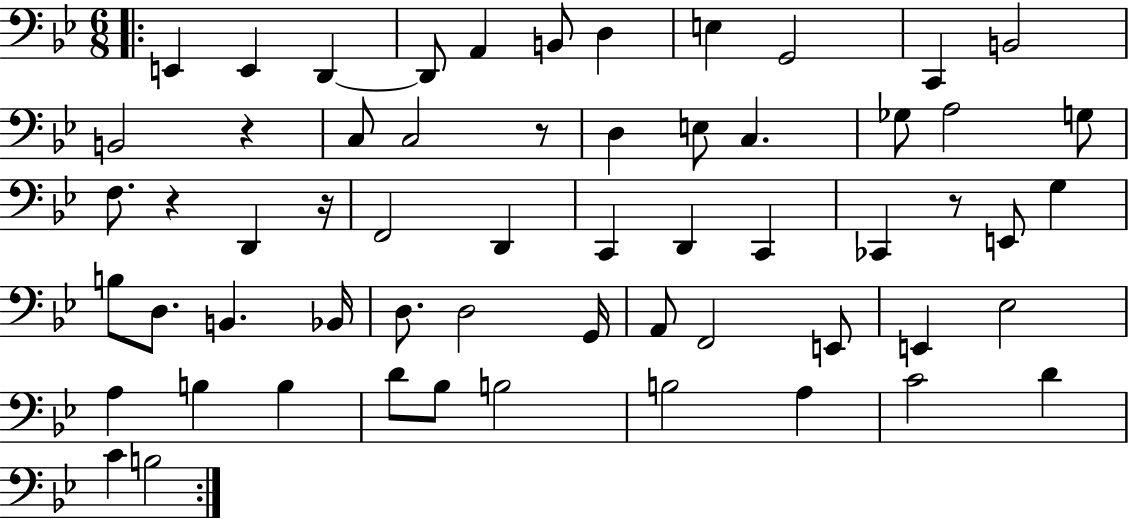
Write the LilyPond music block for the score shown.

{
  \clef bass
  \numericTimeSignature
  \time 6/8
  \key bes \major
  \repeat volta 2 { \bar ".|:" e,4 e,4 d,4~ | d,8 a,4 b,8 d4 | e4 g,2 | c,4 b,2 | \break b,2 r4 | c8 c2 r8 | d4 e8 c4. | ges8 a2 g8 | \break f8. r4 d,4 r16 | f,2 d,4 | c,4 d,4 c,4 | ces,4 r8 e,8 g4 | \break b8 d8. b,4. bes,16 | d8. d2 g,16 | a,8 f,2 e,8 | e,4 ees2 | \break a4 b4 b4 | d'8 bes8 b2 | b2 a4 | c'2 d'4 | \break c'4 b2 | }
}